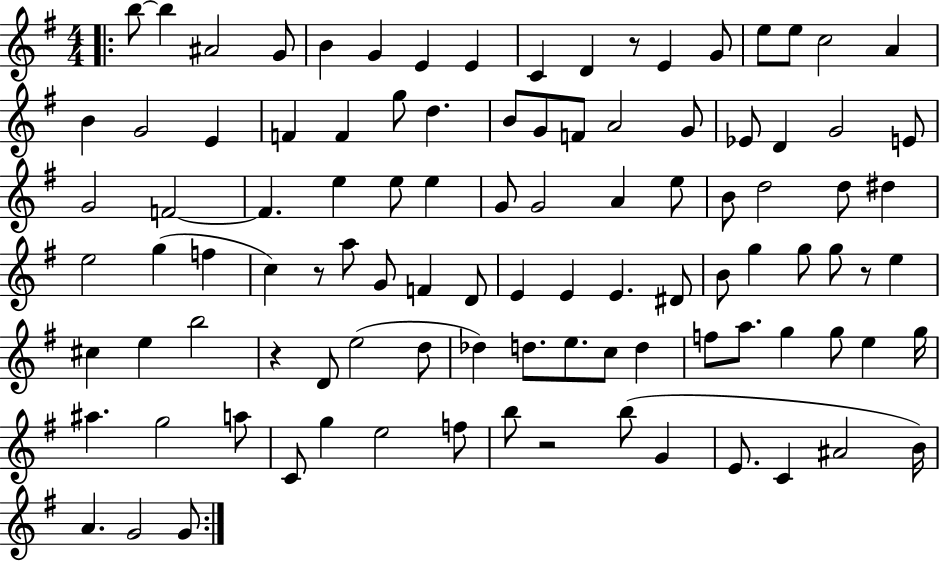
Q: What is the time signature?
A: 4/4